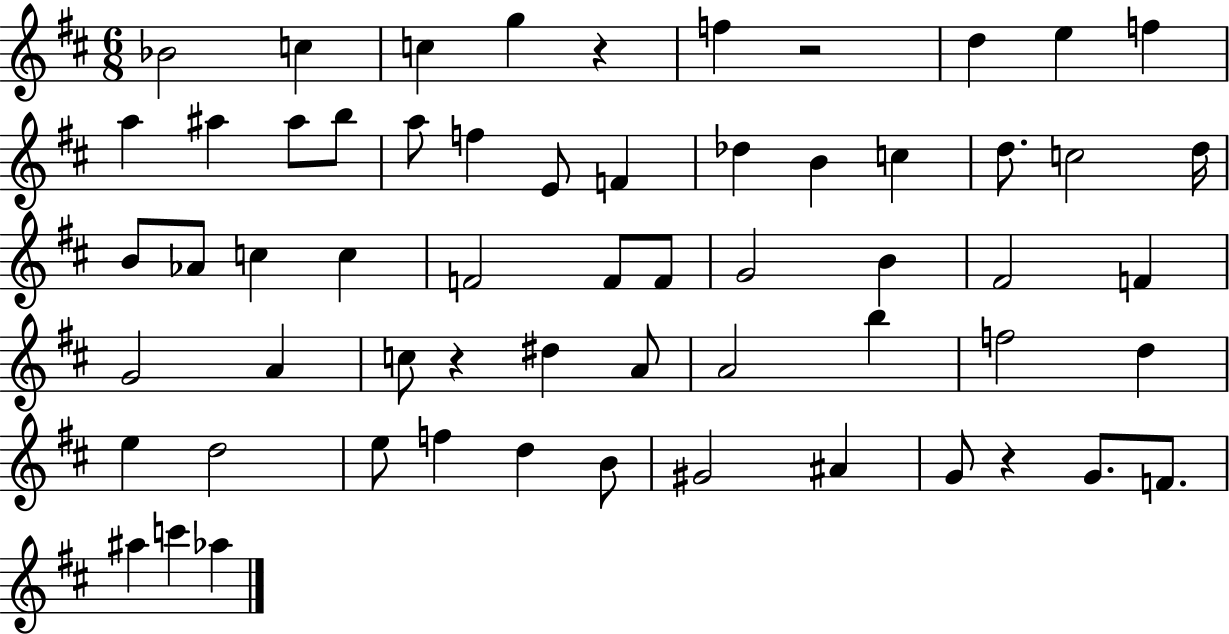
{
  \clef treble
  \numericTimeSignature
  \time 6/8
  \key d \major
  bes'2 c''4 | c''4 g''4 r4 | f''4 r2 | d''4 e''4 f''4 | \break a''4 ais''4 ais''8 b''8 | a''8 f''4 e'8 f'4 | des''4 b'4 c''4 | d''8. c''2 d''16 | \break b'8 aes'8 c''4 c''4 | f'2 f'8 f'8 | g'2 b'4 | fis'2 f'4 | \break g'2 a'4 | c''8 r4 dis''4 a'8 | a'2 b''4 | f''2 d''4 | \break e''4 d''2 | e''8 f''4 d''4 b'8 | gis'2 ais'4 | g'8 r4 g'8. f'8. | \break ais''4 c'''4 aes''4 | \bar "|."
}